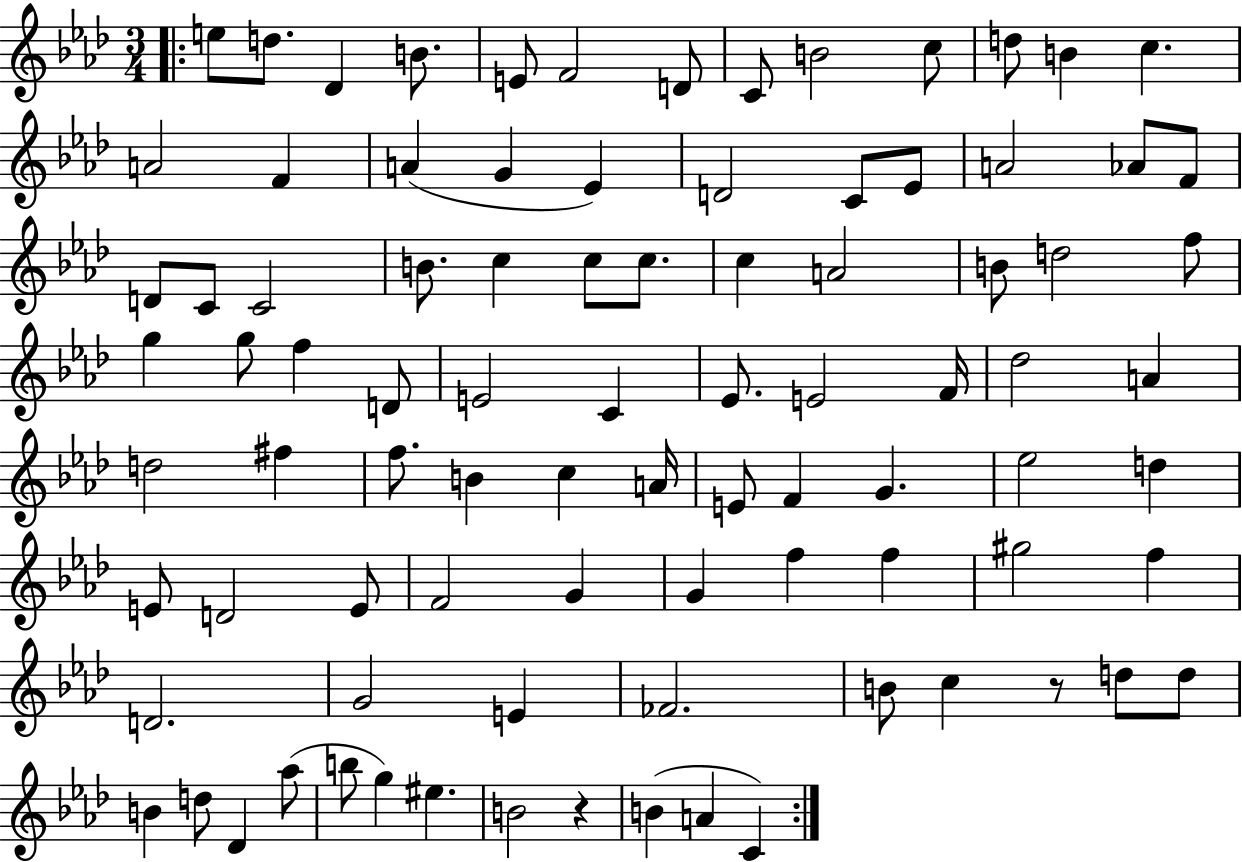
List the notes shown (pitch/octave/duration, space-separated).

E5/e D5/e. Db4/q B4/e. E4/e F4/h D4/e C4/e B4/h C5/e D5/e B4/q C5/q. A4/h F4/q A4/q G4/q Eb4/q D4/h C4/e Eb4/e A4/h Ab4/e F4/e D4/e C4/e C4/h B4/e. C5/q C5/e C5/e. C5/q A4/h B4/e D5/h F5/e G5/q G5/e F5/q D4/e E4/h C4/q Eb4/e. E4/h F4/s Db5/h A4/q D5/h F#5/q F5/e. B4/q C5/q A4/s E4/e F4/q G4/q. Eb5/h D5/q E4/e D4/h E4/e F4/h G4/q G4/q F5/q F5/q G#5/h F5/q D4/h. G4/h E4/q Fb4/h. B4/e C5/q R/e D5/e D5/e B4/q D5/e Db4/q Ab5/e B5/e G5/q E#5/q. B4/h R/q B4/q A4/q C4/q